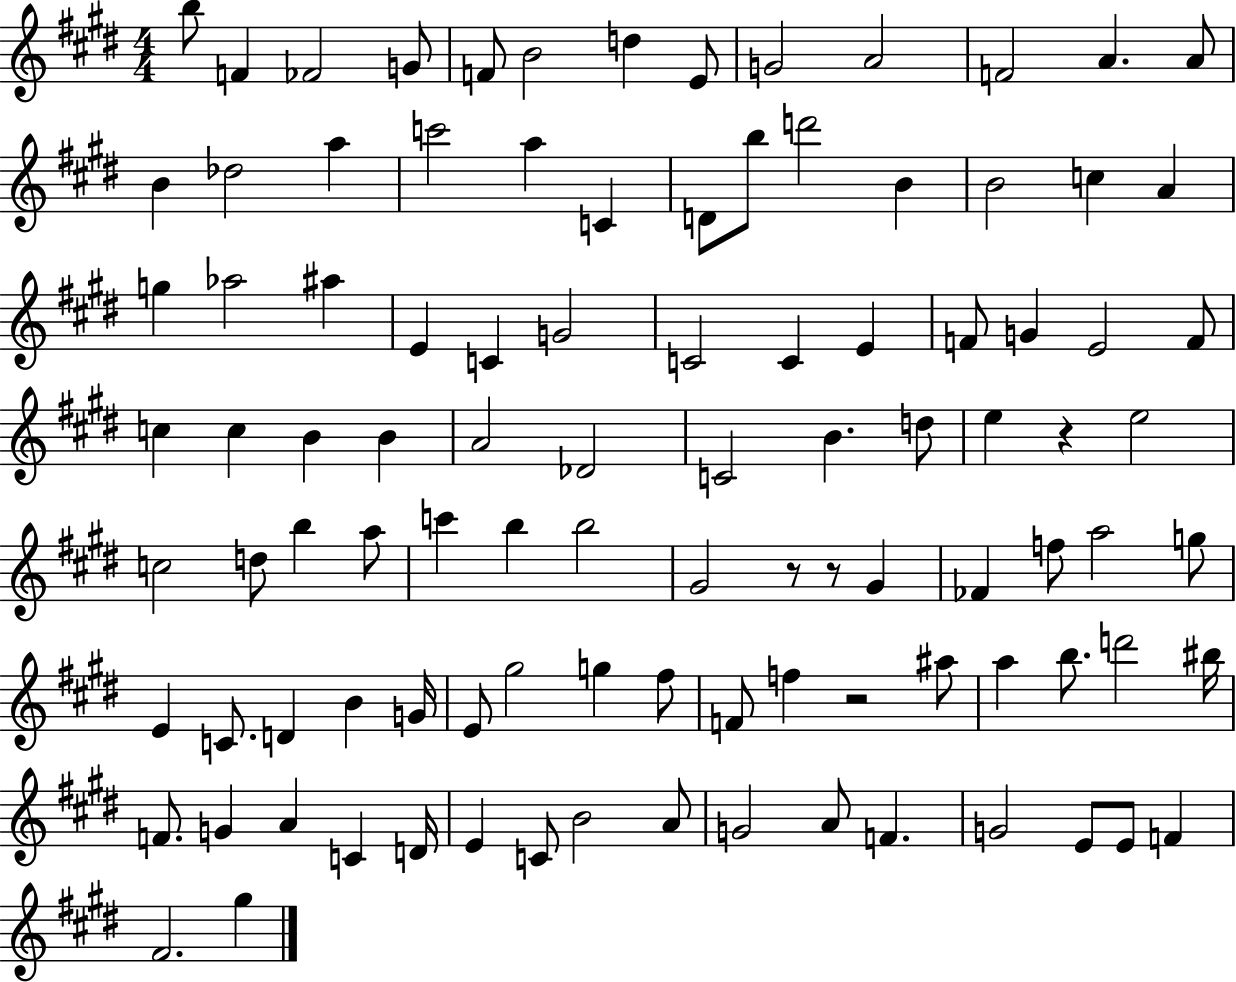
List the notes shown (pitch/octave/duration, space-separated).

B5/e F4/q Fb4/h G4/e F4/e B4/h D5/q E4/e G4/h A4/h F4/h A4/q. A4/e B4/q Db5/h A5/q C6/h A5/q C4/q D4/e B5/e D6/h B4/q B4/h C5/q A4/q G5/q Ab5/h A#5/q E4/q C4/q G4/h C4/h C4/q E4/q F4/e G4/q E4/h F4/e C5/q C5/q B4/q B4/q A4/h Db4/h C4/h B4/q. D5/e E5/q R/q E5/h C5/h D5/e B5/q A5/e C6/q B5/q B5/h G#4/h R/e R/e G#4/q Fb4/q F5/e A5/h G5/e E4/q C4/e. D4/q B4/q G4/s E4/e G#5/h G5/q F#5/e F4/e F5/q R/h A#5/e A5/q B5/e. D6/h B#5/s F4/e. G4/q A4/q C4/q D4/s E4/q C4/e B4/h A4/e G4/h A4/e F4/q. G4/h E4/e E4/e F4/q F#4/h. G#5/q